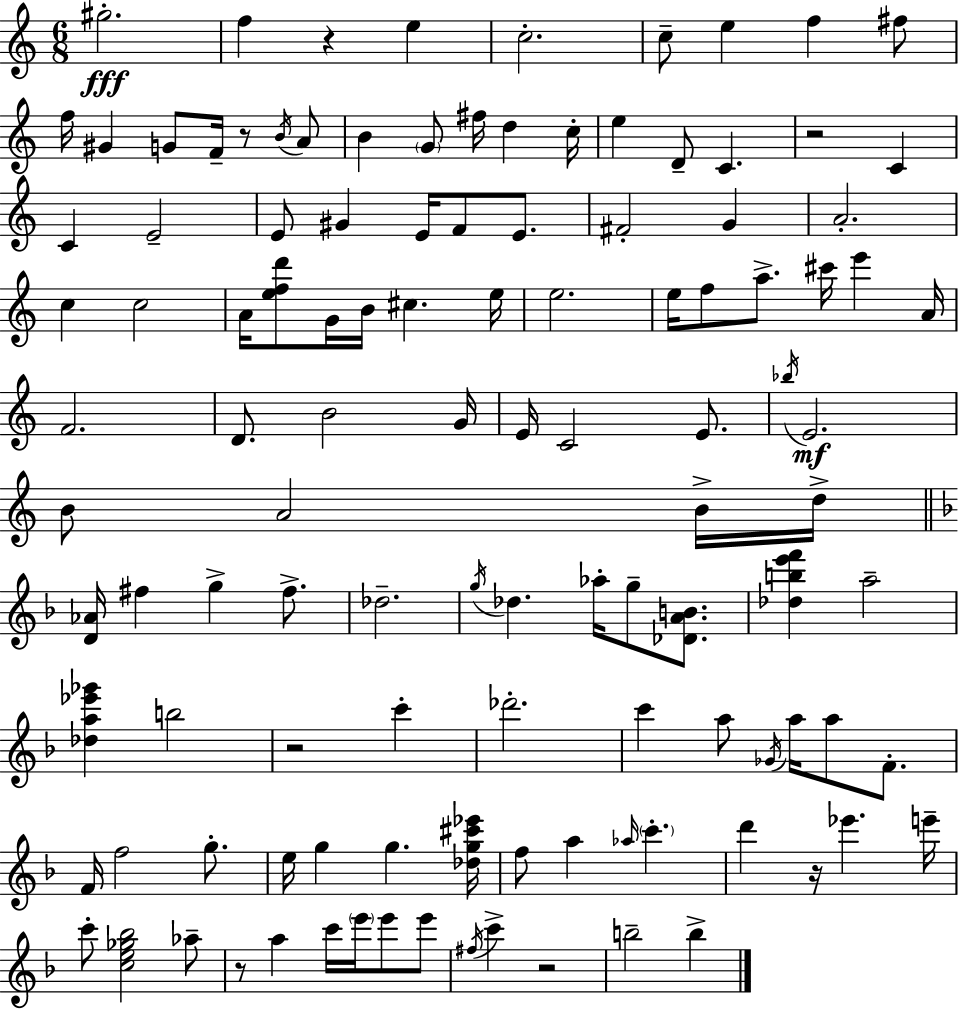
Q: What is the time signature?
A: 6/8